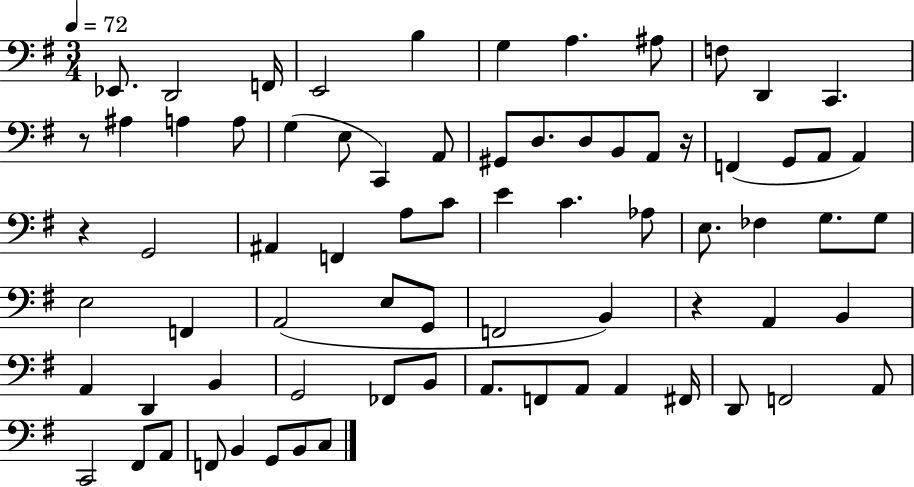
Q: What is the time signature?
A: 3/4